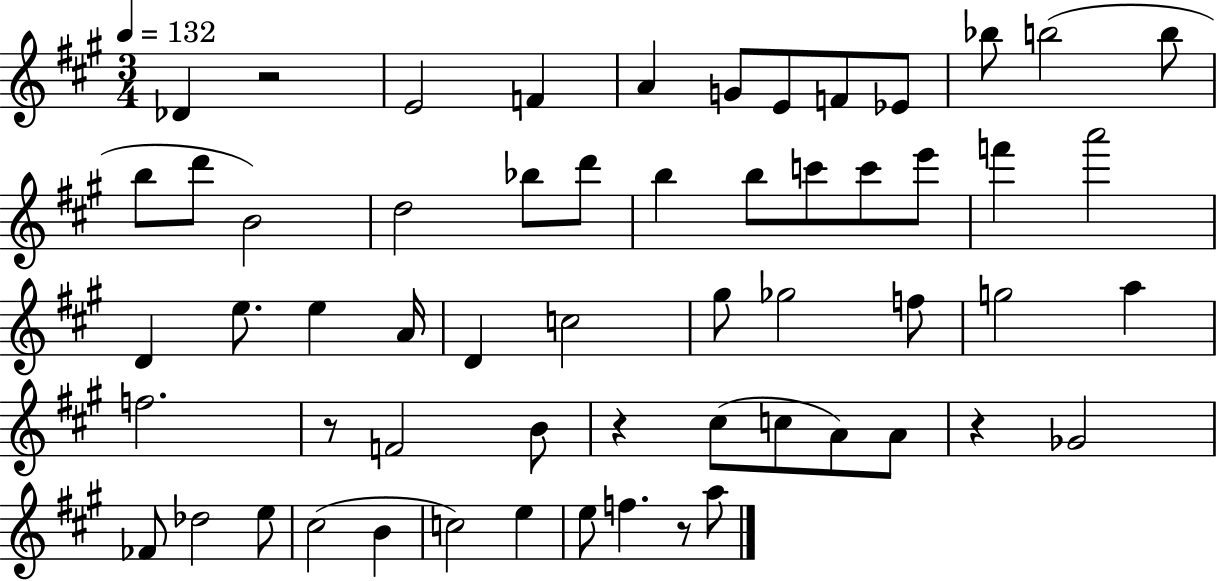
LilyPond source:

{
  \clef treble
  \numericTimeSignature
  \time 3/4
  \key a \major
  \tempo 4 = 132
  des'4 r2 | e'2 f'4 | a'4 g'8 e'8 f'8 ees'8 | bes''8 b''2( b''8 | \break b''8 d'''8 b'2) | d''2 bes''8 d'''8 | b''4 b''8 c'''8 c'''8 e'''8 | f'''4 a'''2 | \break d'4 e''8. e''4 a'16 | d'4 c''2 | gis''8 ges''2 f''8 | g''2 a''4 | \break f''2. | r8 f'2 b'8 | r4 cis''8( c''8 a'8) a'8 | r4 ges'2 | \break fes'8 des''2 e''8 | cis''2( b'4 | c''2) e''4 | e''8 f''4. r8 a''8 | \break \bar "|."
}